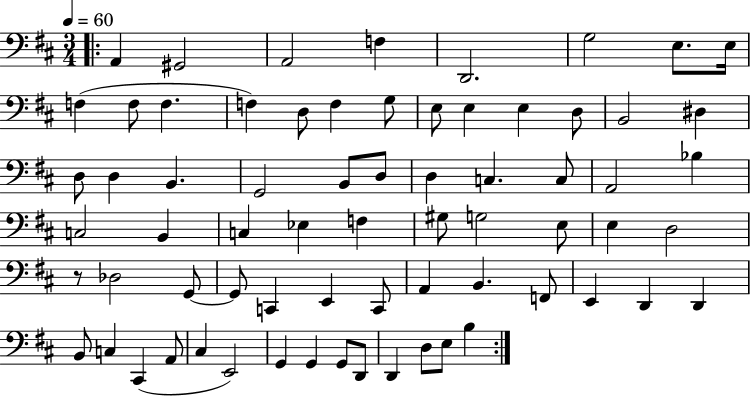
{
  \clef bass
  \numericTimeSignature
  \time 3/4
  \key d \major
  \tempo 4 = 60
  \repeat volta 2 { \bar ".|:" a,4 gis,2 | a,2 f4 | d,2. | g2 e8. e16 | \break f4( f8 f4. | f4) d8 f4 g8 | e8 e4 e4 d8 | b,2 dis4 | \break d8 d4 b,4. | g,2 b,8 d8 | d4 c4. c8 | a,2 bes4 | \break c2 b,4 | c4 ees4 f4 | gis8 g2 e8 | e4 d2 | \break r8 des2 g,8~ | g,8 c,4 e,4 c,8 | a,4 b,4. f,8 | e,4 d,4 d,4 | \break b,8 c4 cis,4( a,8 | cis4 e,2) | g,4 g,4 g,8 d,8 | d,4 d8 e8 b4 | \break }
}